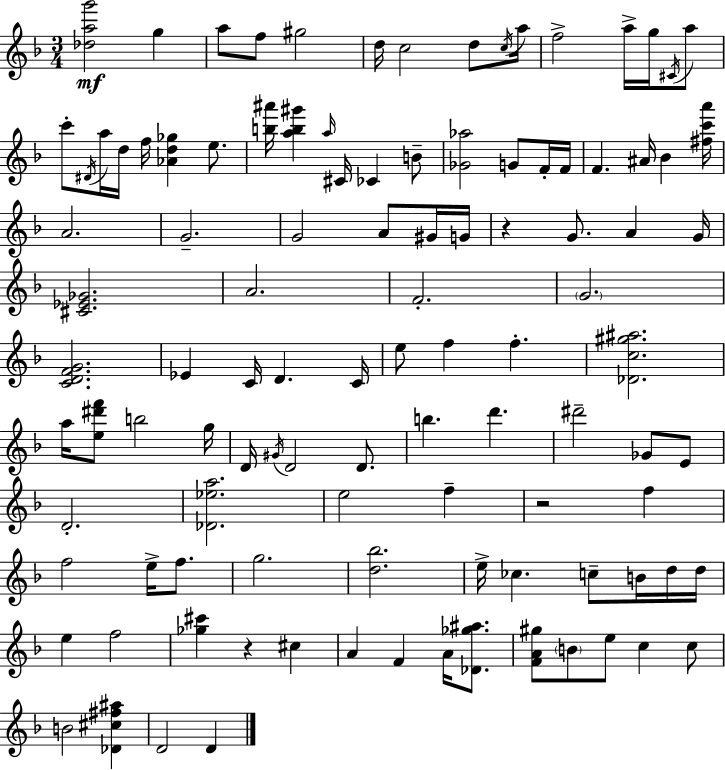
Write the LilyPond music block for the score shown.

{
  \clef treble
  \numericTimeSignature
  \time 3/4
  \key d \minor
  <des'' a'' g'''>2\mf g''4 | a''8 f''8 gis''2 | d''16 c''2 d''8 \acciaccatura { c''16 } a''16 | f''2-> a''16-> g''16 \acciaccatura { cis'16 } a''8 | \break c'''8-. \acciaccatura { dis'16 } a''16 d''16 f''16 <aes' d'' ges''>4 e''8. | <b'' ais'''>16 <a'' b'' gis'''>4 \grace { a''16 } cis'16 ces'4 b'8-- | <ges' aes''>2 g'8 f'16-. f'16 | f'4. ais'16 bes'4 <fis'' c''' a'''>16 | \break a'2. | g'2.-- | g'2 a'8 gis'16 g'16 | r4 g'8. a'4 g'16 | \break <cis' ees' ges'>2. | a'2. | f'2.-. | \parenthesize g'2. | \break <c' d' f' g'>2. | ees'4 c'16 d'4. c'16 | e''8 f''4 f''4.-. | <des' c'' gis'' ais''>2. | \break a''16 <e'' dis''' f'''>8 b''2 g''16 | d'16 \acciaccatura { gis'16 } d'2 d'8. | b''4. d'''4. | dis'''2-- ges'8 e'8 | \break d'2.-. | <des' ees'' a''>2. | e''2 f''4-- | r2 f''4 | \break f''2 e''16-> f''8. | g''2. | <d'' bes''>2. | e''16-> ces''4. c''8-- b'16 d''16 d''16 | \break e''4 f''2 | <ges'' cis'''>4 r4 cis''4 | a'4 f'4 a'16 <des' ges'' ais''>8. | <f' a' gis''>8 \parenthesize b'8 e''8 c''4 c''8 | \break b'2 <des' cis'' fis'' ais''>4 | d'2 d'4 | \bar "|."
}